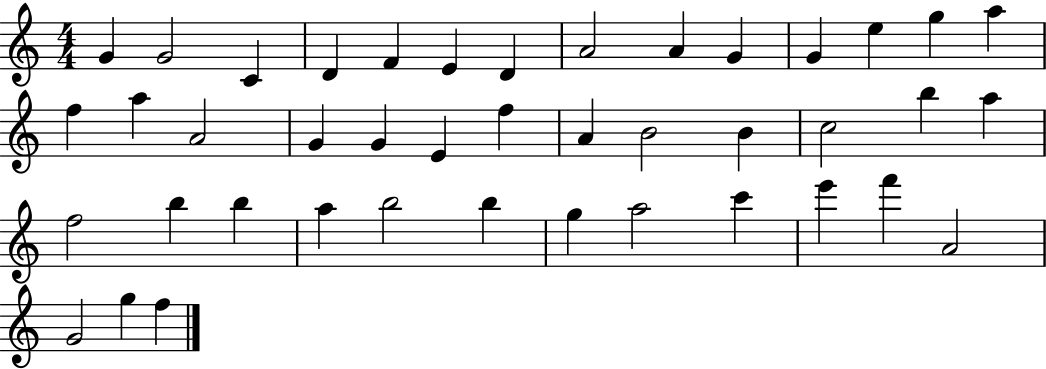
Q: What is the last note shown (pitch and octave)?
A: F5